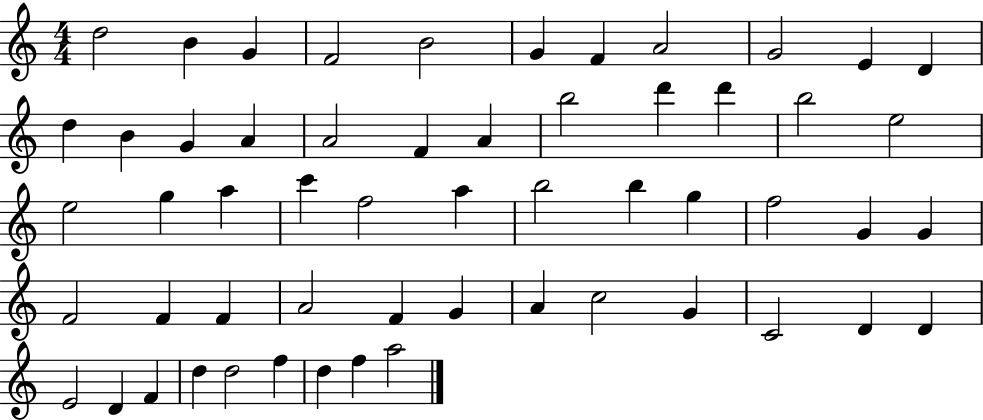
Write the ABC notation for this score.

X:1
T:
M:4/4
L:1/8
K:C
d4 B2 G2 | F4 B4 | G2 F2 A4 | G4 E2 D2 |
d2 B2 G2 A2 | A4 F2 A2 | b4 d'2 d'2 | b4 e4 |
e4 g2 a2 | c'2 f4 a2 | b4 b2 g2 | f4 G2 G2 |
F4 F2 F2 | A4 F2 G2 | A2 c4 G2 | C4 D2 D2 |
E4 D2 F2 | d2 d4 f2 | d2 f2 a4 |]